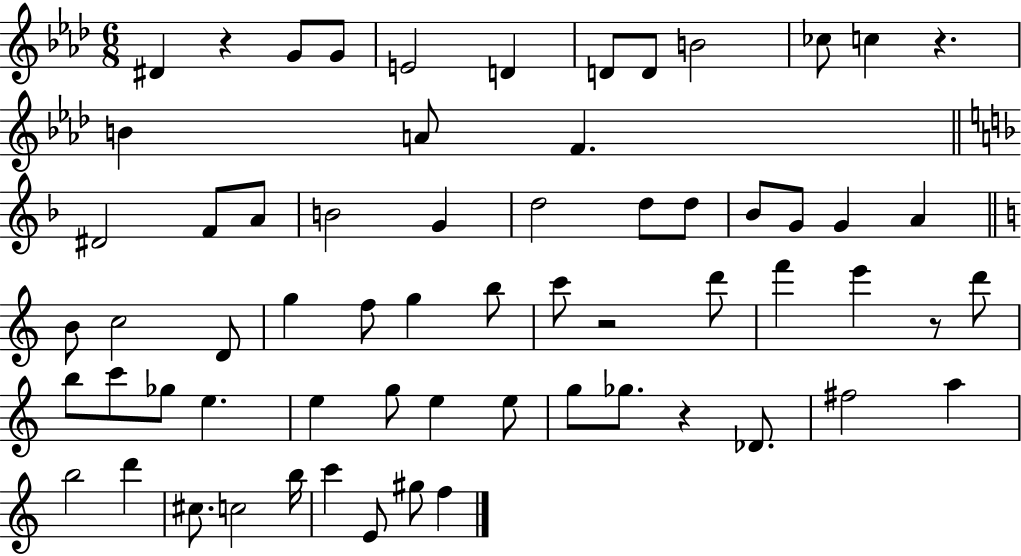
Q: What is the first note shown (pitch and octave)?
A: D#4